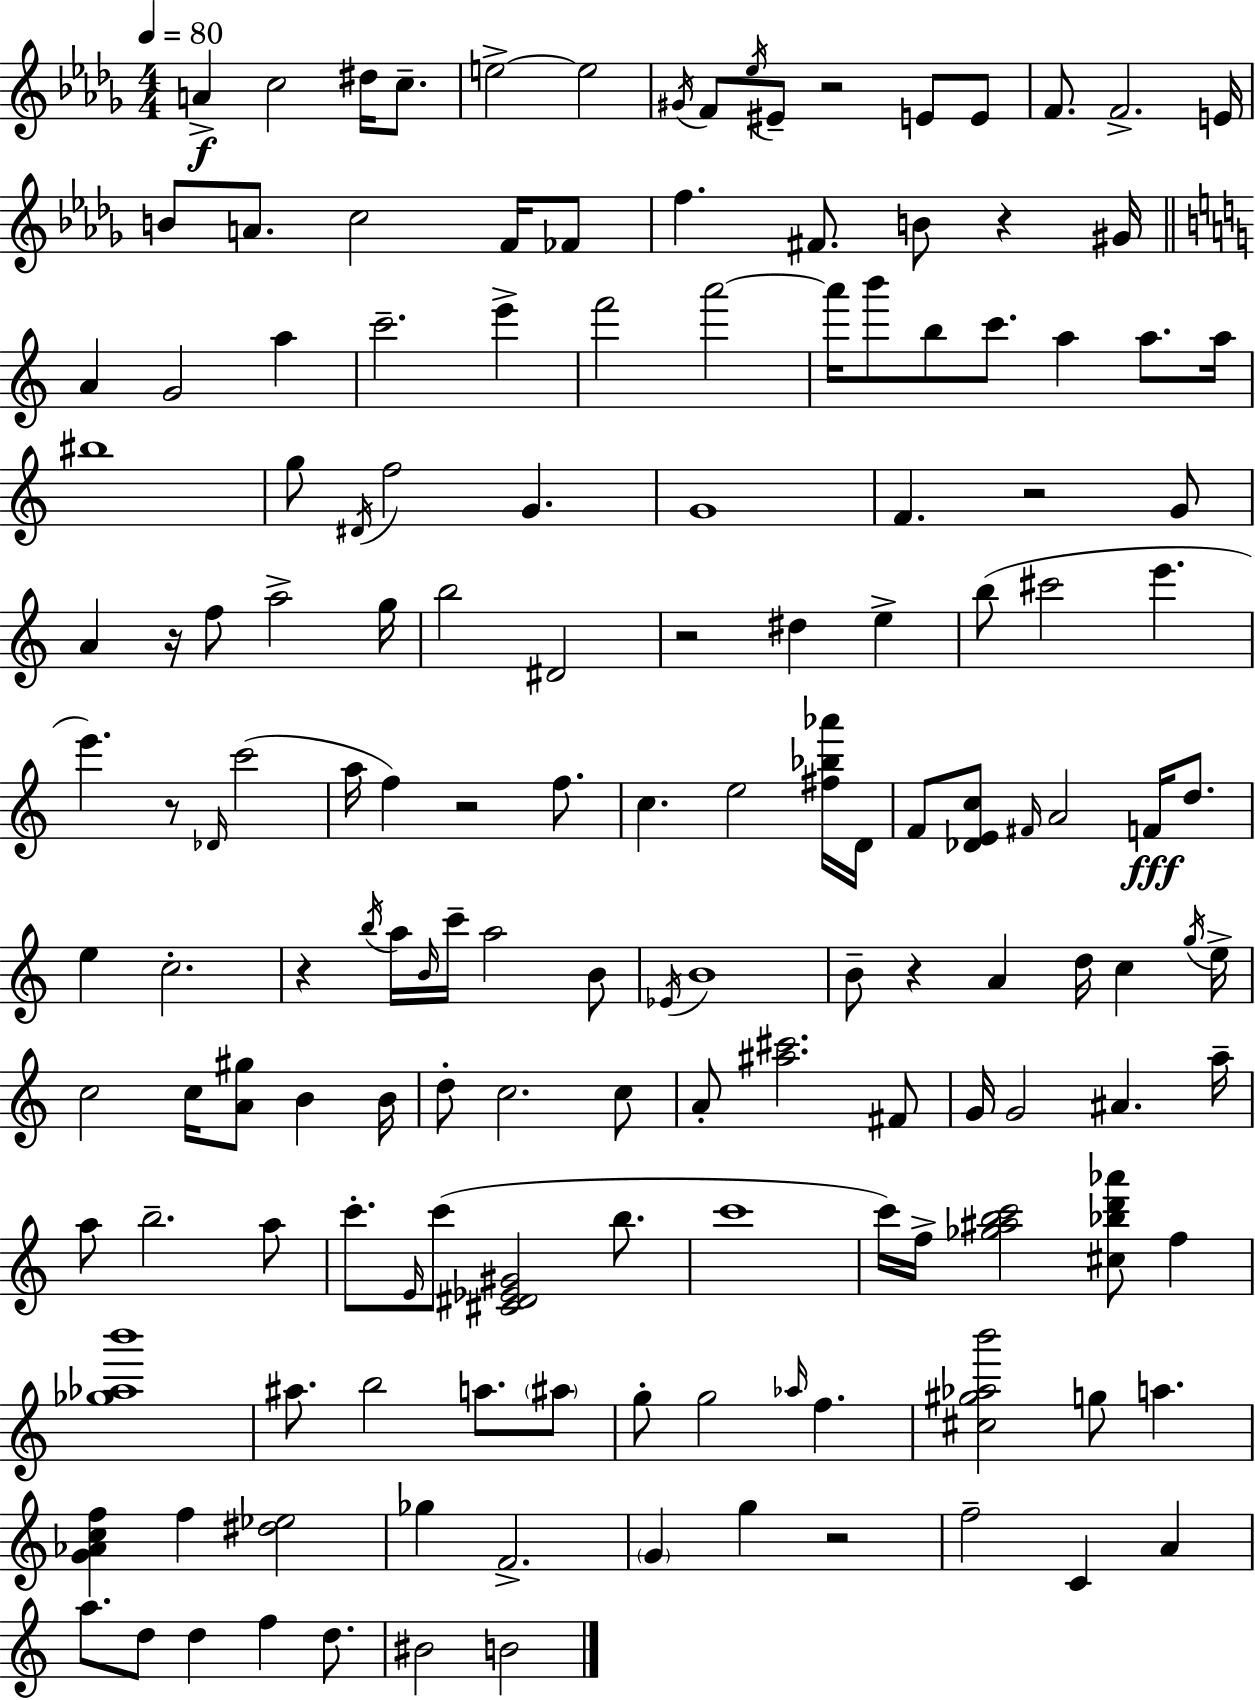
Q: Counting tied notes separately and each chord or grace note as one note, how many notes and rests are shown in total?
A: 157